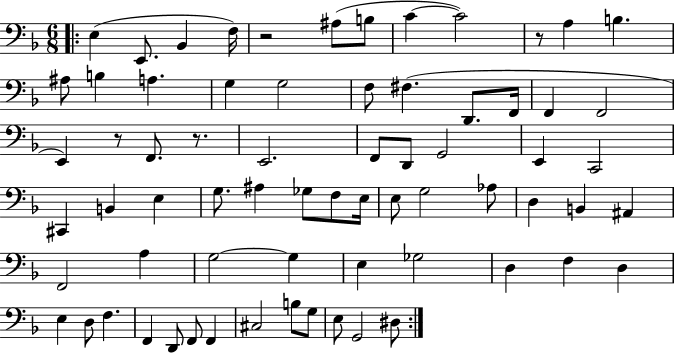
{
  \clef bass
  \numericTimeSignature
  \time 6/8
  \key f \major
  \repeat volta 2 { \bar ".|:" e4( e,8. bes,4 f16) | r2 ais8( b8 | c'4~ c'2) | r8 a4 b4. | \break ais8 b4 a4. | g4 g2 | f8 fis4.( d,8. f,16 | f,4 f,2 | \break e,4) r8 f,8. r8. | e,2. | f,8 d,8 g,2 | e,4 c,2 | \break cis,4 b,4 e4 | g8. ais4 ges8 f8 e16 | e8 g2 aes8 | d4 b,4 ais,4 | \break f,2 a4 | g2~ g4 | e4 ges2 | d4 f4 d4 | \break e4 d8 f4. | f,4 d,8 f,8 f,4 | cis2 b8 g8 | e8 g,2 dis8 | \break }
}